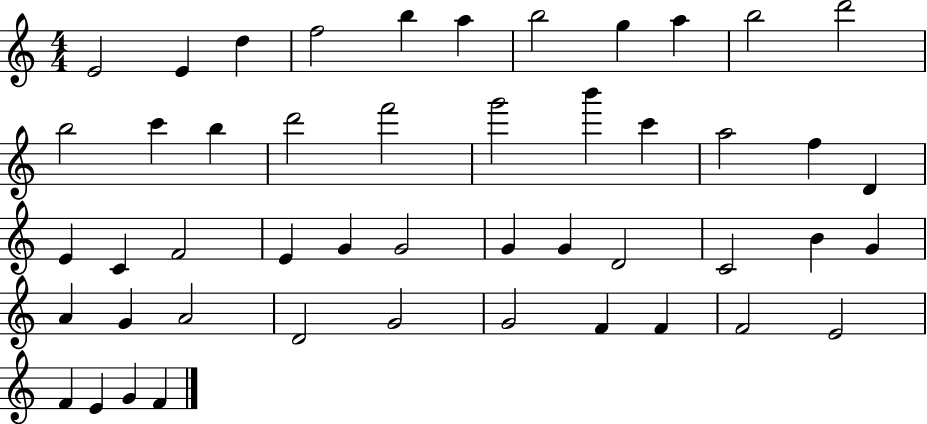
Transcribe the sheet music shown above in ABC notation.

X:1
T:
M:4/4
L:1/8
K:C
E4 E2 d2 | f4 b2 a2 | b4 g2 a2 | b4 d'4 |
b4 c'2 b2 | d'4 f'4 | g'4 b'2 c'2 | a4 f2 D2 |
E2 C2 F4 | E2 G2 G4 | G2 G2 D4 | C4 B2 G2 |
A2 G2 A4 | D4 G4 | G4 F2 F2 | F4 E4 |
F2 E2 G2 F2 |]